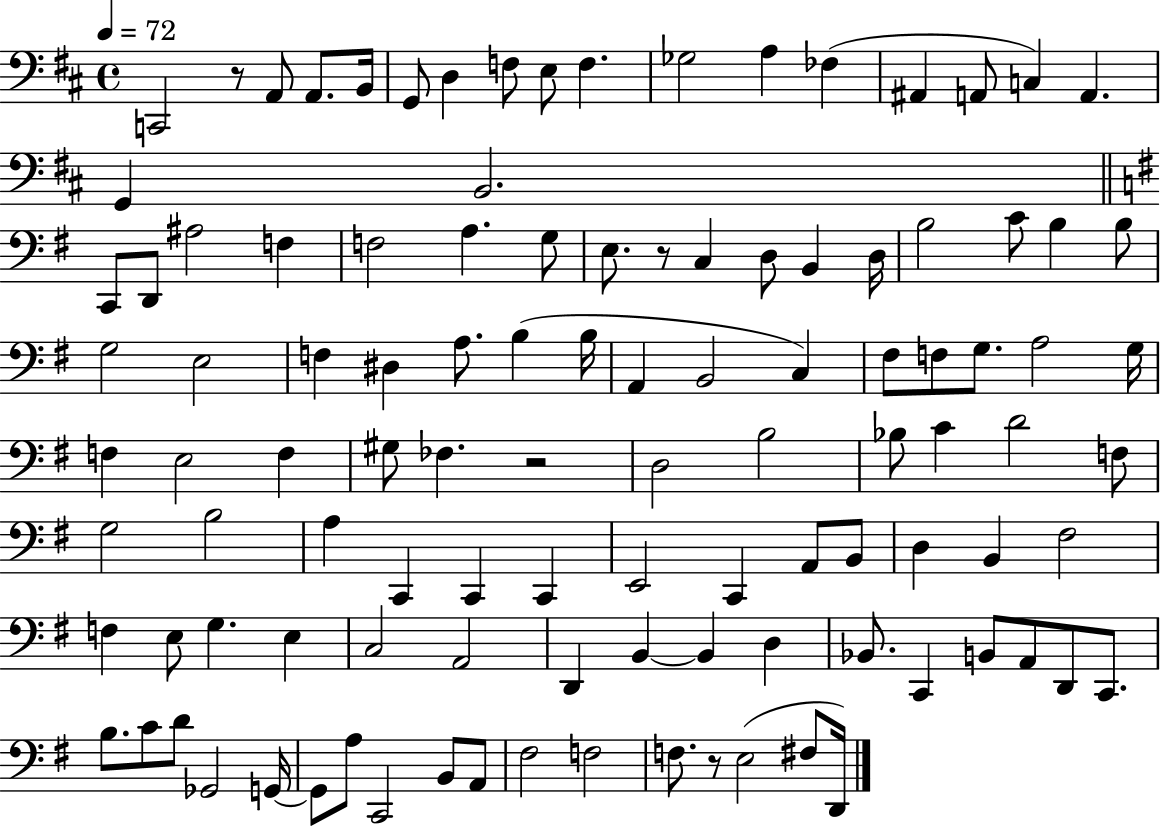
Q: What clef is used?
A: bass